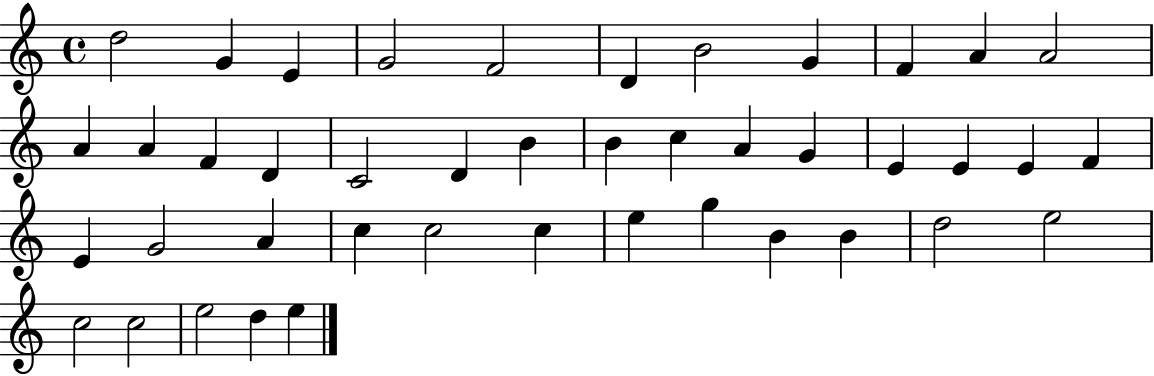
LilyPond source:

{
  \clef treble
  \time 4/4
  \defaultTimeSignature
  \key c \major
  d''2 g'4 e'4 | g'2 f'2 | d'4 b'2 g'4 | f'4 a'4 a'2 | \break a'4 a'4 f'4 d'4 | c'2 d'4 b'4 | b'4 c''4 a'4 g'4 | e'4 e'4 e'4 f'4 | \break e'4 g'2 a'4 | c''4 c''2 c''4 | e''4 g''4 b'4 b'4 | d''2 e''2 | \break c''2 c''2 | e''2 d''4 e''4 | \bar "|."
}